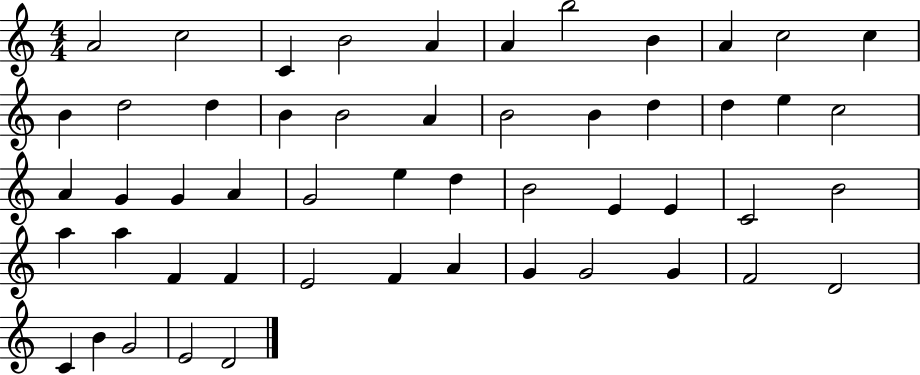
A4/h C5/h C4/q B4/h A4/q A4/q B5/h B4/q A4/q C5/h C5/q B4/q D5/h D5/q B4/q B4/h A4/q B4/h B4/q D5/q D5/q E5/q C5/h A4/q G4/q G4/q A4/q G4/h E5/q D5/q B4/h E4/q E4/q C4/h B4/h A5/q A5/q F4/q F4/q E4/h F4/q A4/q G4/q G4/h G4/q F4/h D4/h C4/q B4/q G4/h E4/h D4/h